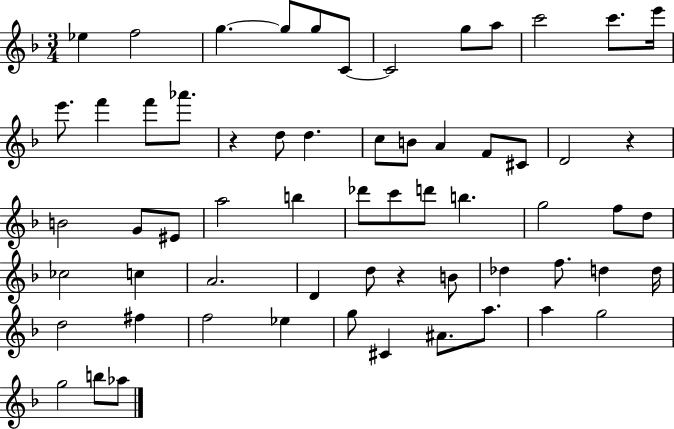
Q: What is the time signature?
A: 3/4